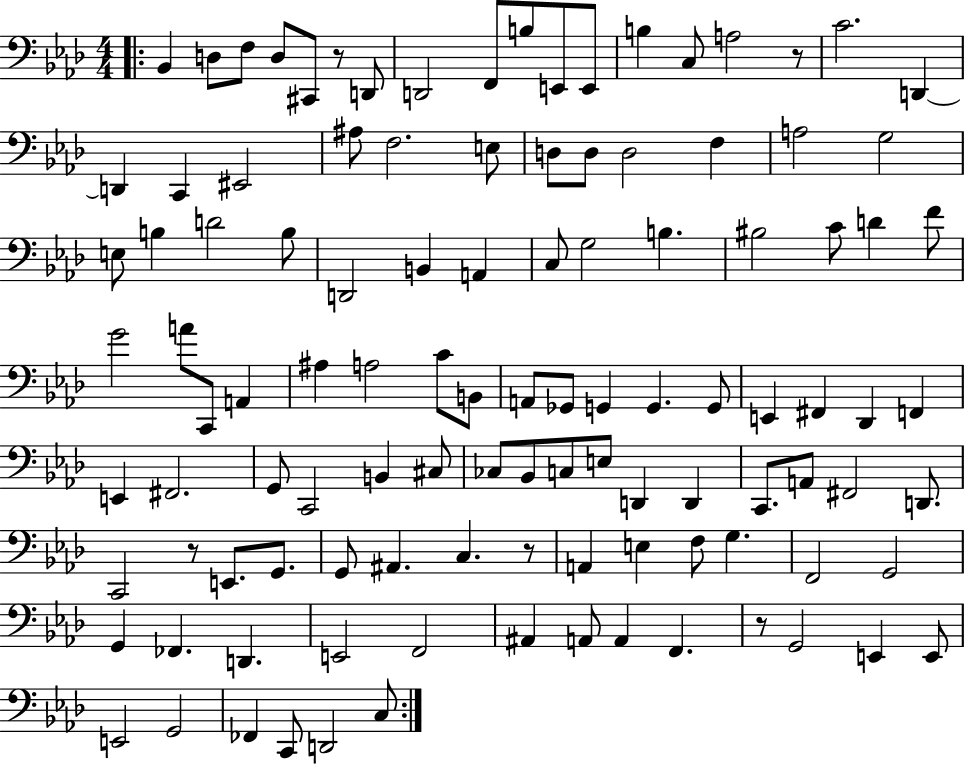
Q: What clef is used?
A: bass